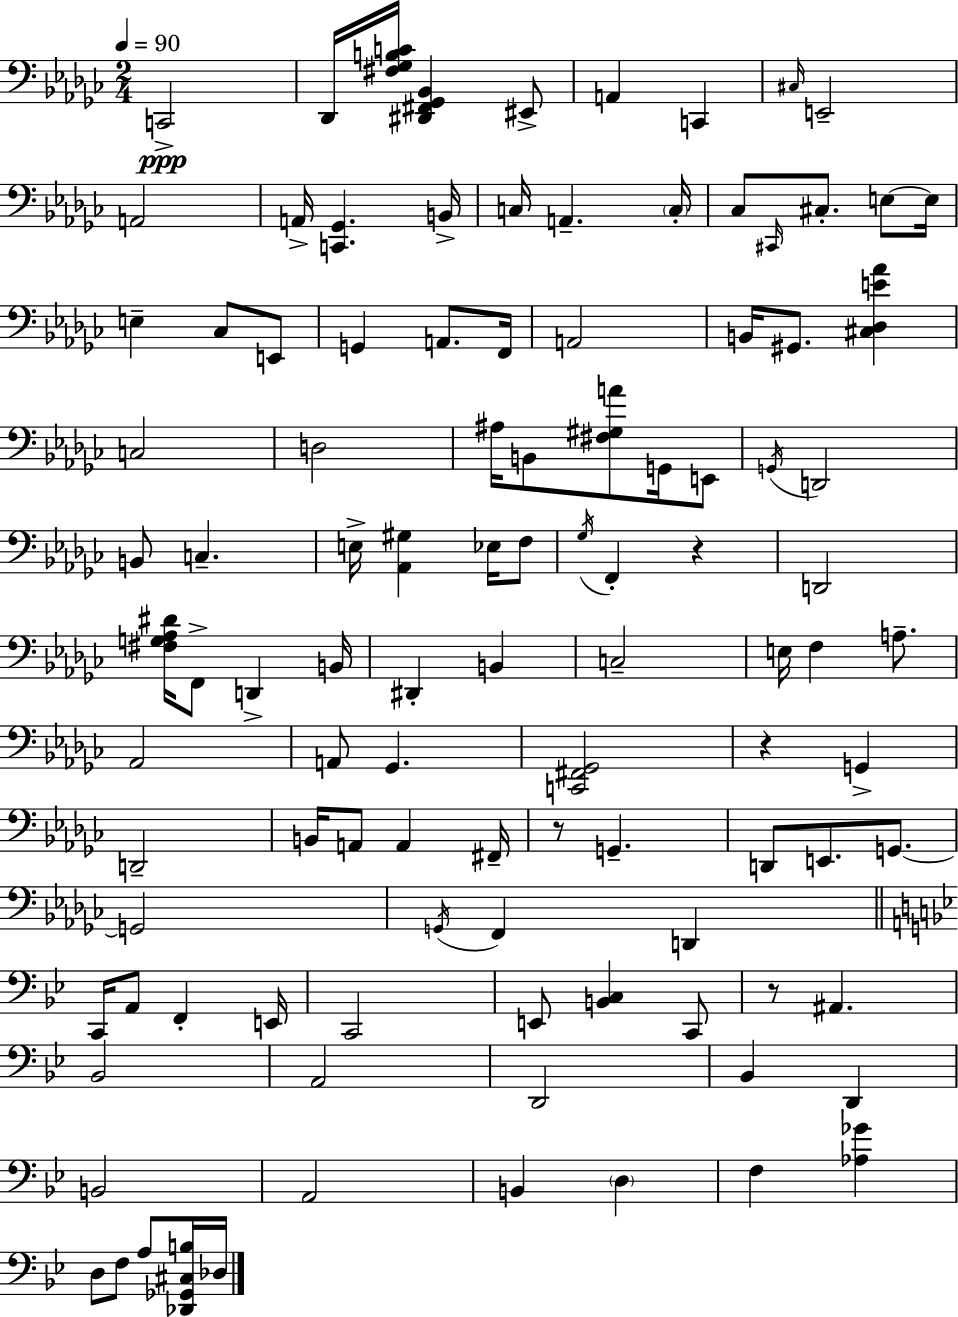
X:1
T:
M:2/4
L:1/8
Q:1/4=90
K:Ebm clef=bass
!ppp!!accent!=C,,4 | D,,/2 [^F,G,=B,=C]/2 [^D,,^F,,G,,_B,,]2 !accent!^E,, | =A,,2 =C,,2 | {^C,/2} !tenuto!=E,,4 |
=A,,4 | !accent!=A,,/2 [=C,,G,,]3 !accent!=B,,/2 | =C,/2 !tenuto!=A,,3 .=C,/2 | C, {^C,,/2} .^C,3/2 =E,- =E,/2 |
!tenuto!=E,2 C, =E,, | =G,,2 =A,,3/2 F,,/2 | =A,,4 | =B,,/2 ^G,,3/2 [^C,D,=EA]2 |
=C,4 | =D,4 | ^A,/2 =B,, [^F,^G,=A] =G,,/2 =E,, | {/=G,,/2} =D,,4 |
=B,, !tenuto!=C,3 | !accent!=E,/2 [A,,^G,]2 _E,/2 F, | {/G,/2} .F,,2 z2 | =D,,4 |
[^F,=G,A,^D]/2 !accent!=F,, !accent!=D,,2 =B,,/2 | .^D,,2 =B,,2 | !tenuto!=C,4 | =E,/2 F,2 !tenuto!=A,3/2 |
A,,4 | =A,, G,,3 | [=C,,^F,,G,,]4 | z2 !accent!=G,,2 |
!tenuto!=D,,4 | =B,,/2 =A,, =A,,2 !tenuto!^F,,/2 | z !tenuto!=G,,3 | =D,, =E,,3/2 =G,,3/2- |
=G,,4 | {/=G,,/2} F,,2 =D,,2 ||
K:Gm clef=bass
C,,/2 A,, .F,,2 =E,,/2 | C,,4 | =E,, [=B,,C,]2 C,, | z ^A,,3 |
B,,4 | A,,4 | D,,4 | B,,2 D,,2 |
=B,,4 | A,,4 | =B,,2 D,2 | F,2 [_A,_G]2 |
D, F, A, [_D,,_G,,^C,=B,]/2 _D,/2 |]